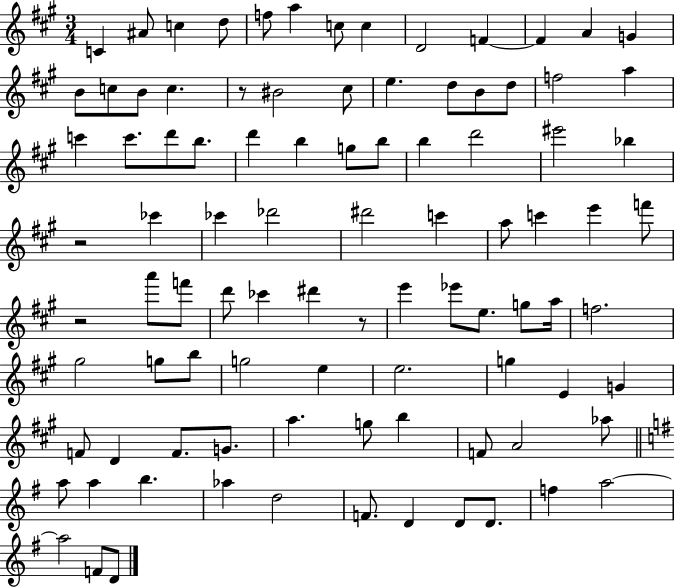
C4/q A#4/e C5/q D5/e F5/e A5/q C5/e C5/q D4/h F4/q F4/q A4/q G4/q B4/e C5/e B4/e C5/q. R/e B#4/h C#5/e E5/q. D5/e B4/e D5/e F5/h A5/q C6/q C6/e. D6/e B5/e. D6/q B5/q G5/e B5/e B5/q D6/h E#6/h Bb5/q R/h Cb6/q Cb6/q Db6/h D#6/h C6/q A5/e C6/q E6/q F6/e R/h A6/e F6/e D6/e Cb6/q D#6/q R/e E6/q Eb6/e E5/e. G5/e A5/s F5/h. G#5/h G5/e B5/e G5/h E5/q E5/h. G5/q E4/q G4/q F4/e D4/q F4/e. G4/e. A5/q. G5/e B5/q F4/e A4/h Ab5/e A5/e A5/q B5/q. Ab5/q D5/h F4/e. D4/q D4/e D4/e. F5/q A5/h A5/h F4/e D4/e